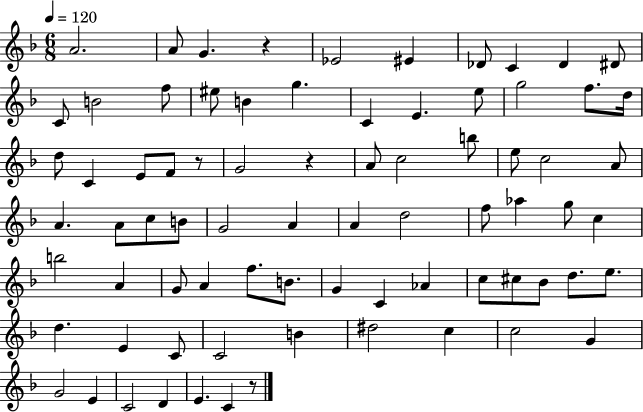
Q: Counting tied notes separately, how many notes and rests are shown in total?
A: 77